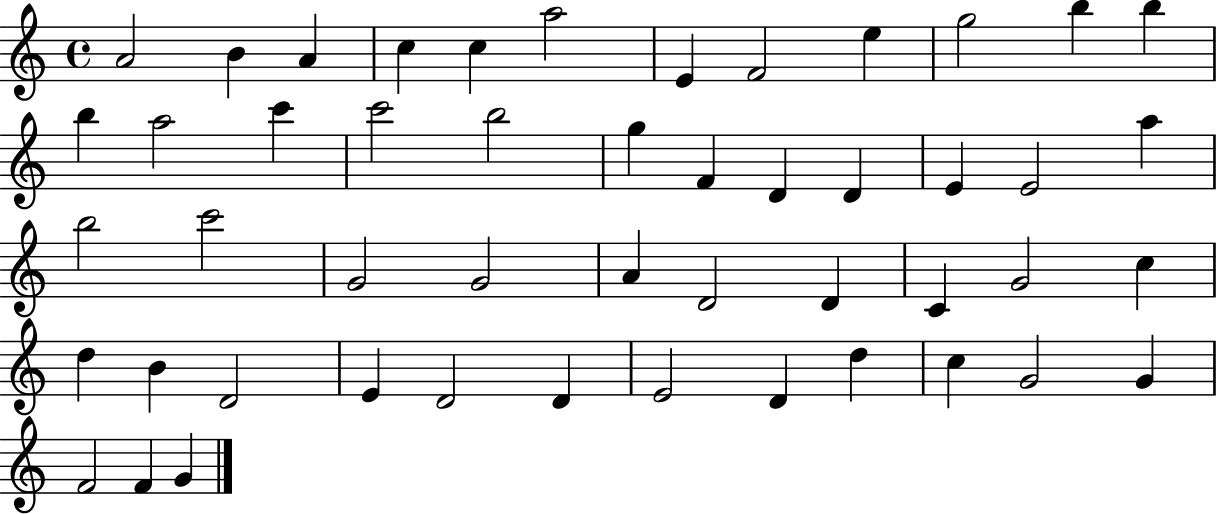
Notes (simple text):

A4/h B4/q A4/q C5/q C5/q A5/h E4/q F4/h E5/q G5/h B5/q B5/q B5/q A5/h C6/q C6/h B5/h G5/q F4/q D4/q D4/q E4/q E4/h A5/q B5/h C6/h G4/h G4/h A4/q D4/h D4/q C4/q G4/h C5/q D5/q B4/q D4/h E4/q D4/h D4/q E4/h D4/q D5/q C5/q G4/h G4/q F4/h F4/q G4/q